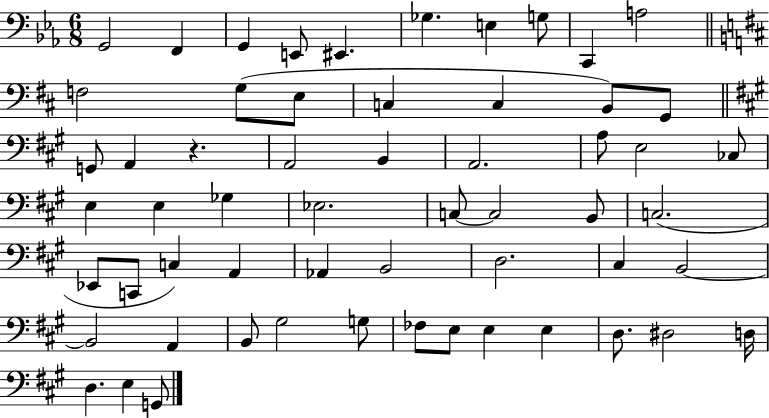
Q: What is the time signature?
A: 6/8